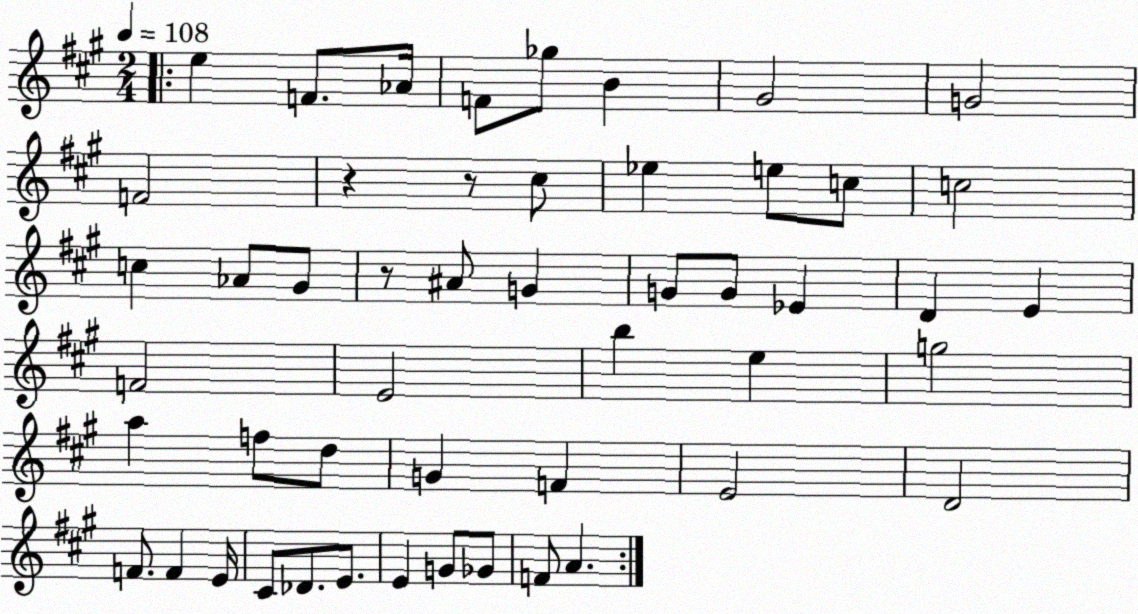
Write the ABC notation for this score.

X:1
T:
M:2/4
L:1/8
Q:1/4=108
K:A
|: e2 =F3/2 _A/2 | =F _g B2 | G4 | =G4 |
=F4 | z2 z c | _e2 =e =c | =c4 |
=c2 _A G | z ^A =G2 | =G =G _E2 | D2 E2 |
=F4 | E4 | b2 e2 | =g4 |
a2 =f d | =G2 =F2 | E4 | D4 |
=F3/2 =F2 E/2 | C _D3/2 E3/2 | E2 =G _G | =F A3 :|